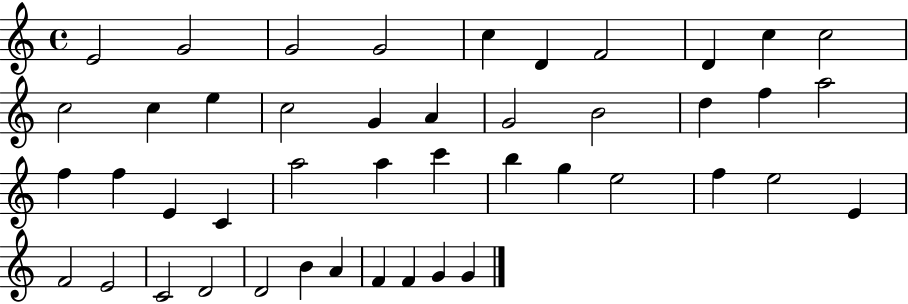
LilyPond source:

{
  \clef treble
  \time 4/4
  \defaultTimeSignature
  \key c \major
  e'2 g'2 | g'2 g'2 | c''4 d'4 f'2 | d'4 c''4 c''2 | \break c''2 c''4 e''4 | c''2 g'4 a'4 | g'2 b'2 | d''4 f''4 a''2 | \break f''4 f''4 e'4 c'4 | a''2 a''4 c'''4 | b''4 g''4 e''2 | f''4 e''2 e'4 | \break f'2 e'2 | c'2 d'2 | d'2 b'4 a'4 | f'4 f'4 g'4 g'4 | \break \bar "|."
}